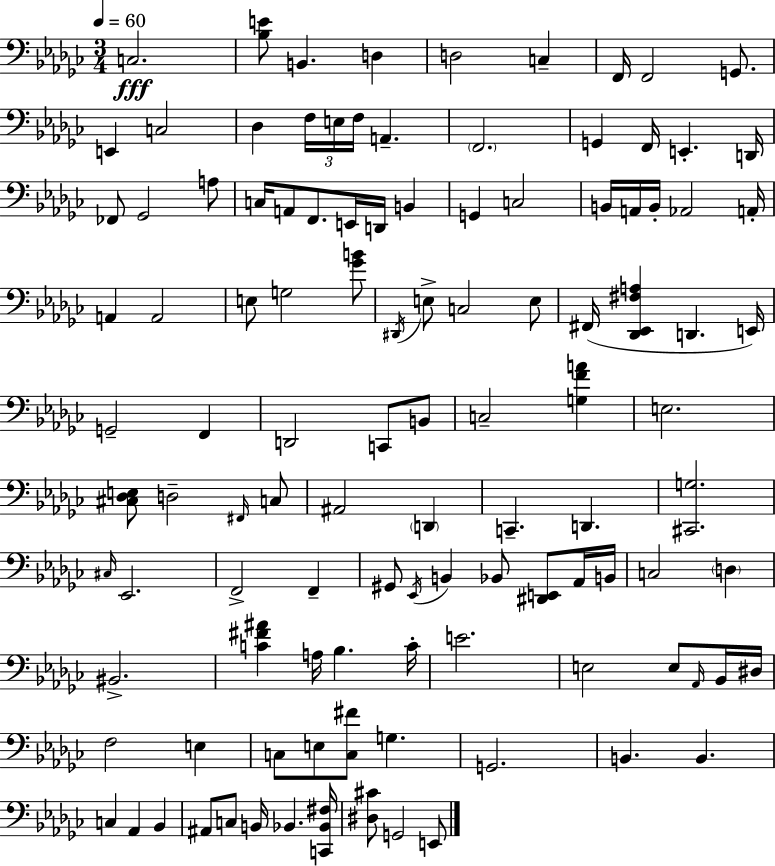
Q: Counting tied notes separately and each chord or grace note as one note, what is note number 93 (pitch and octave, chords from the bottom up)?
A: E3